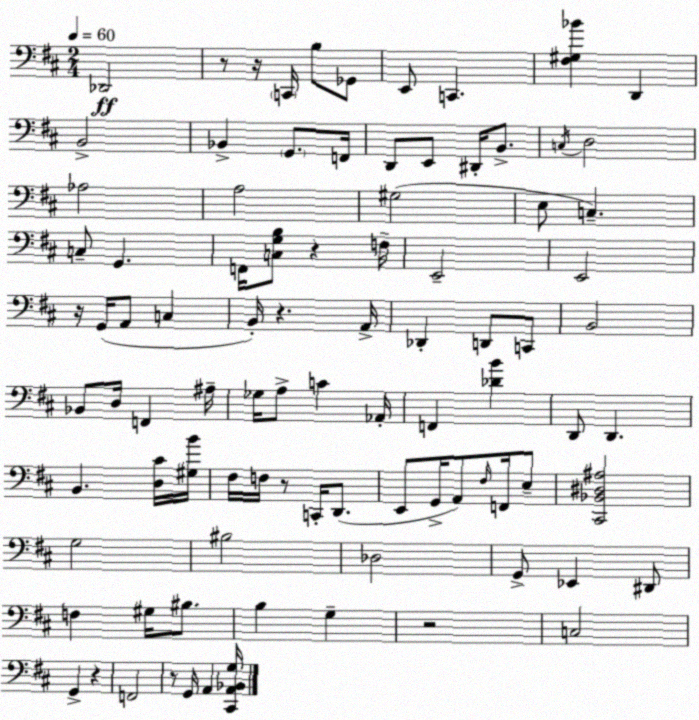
X:1
T:
M:2/4
L:1/8
Q:1/4=60
K:D clef=bass
!ff!_D,,4 | z z/2 =C,,/2 B, _G,, | E,, =C,,3 | [F,^G,_B]2 D,,2 |
!accent!B,,4 | !accent!_B,,2 G,,3/2 =F,,/2 | D,, E,, .^D,,/2 !accent!B,,3/2 | {/=C,/2} D,4 |
_A,4 | A,4 | (^G,4 | E, !tenuto!=C,3) |
!tenuto!=C, G,,3 | =F,,/2 [=C,G,B,] z2 !tenuto!=F,/2 | !tenuto!E,,4 | E,,4 |
z/2 (G,,/2 A,, =C,2 | .B,,/2) z3 !accent!A,,/2 | ._D,,2 =D,, =C,, | B,,4 |
_B,, D,/2 =F,,2 !tenuto!^A,/2 | _G,/2 !accent!A, =C2 ._A,,/2 | =F,,2 [_DB]2 | D,, D,,3 |
B,,3 [D,C]/2 [^G,B]/2 | F,/2 =F,/2 z .=C,,/2 (D,,3/2 | E,, !accent!G,,/2 A,,) {F,/2} =F,,/2 !tenuto!E, | [C,,_B,,^D,^A,]4 |
G,4 | ^B,4 | _D,4 | !accent!G,, _E,,2 ^D,, |
=F,2 ^G,/2 ^B,3/2 | B,2 !tenuto!G,2 | z4 | =C,4 |
!accent!G,,2 z2 | =F,,4 | z G,,/2 A,,2 [C,,A,,_B,,G,]/2 |]